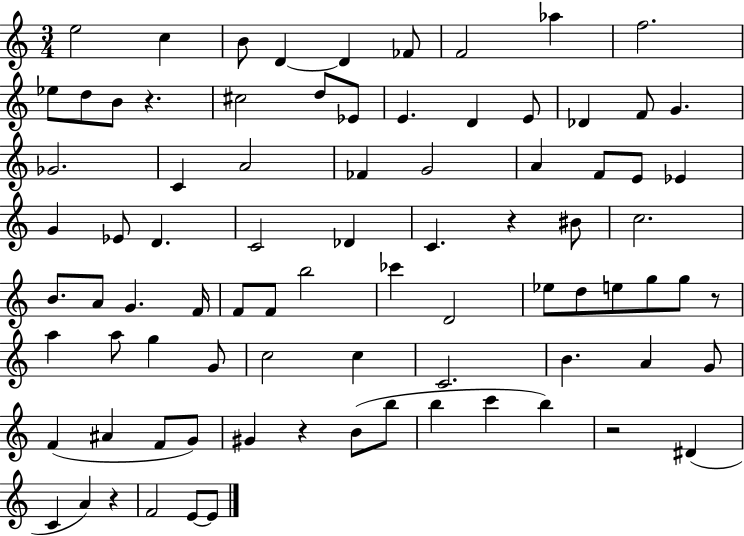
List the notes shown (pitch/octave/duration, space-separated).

E5/h C5/q B4/e D4/q D4/q Fb4/e F4/h Ab5/q F5/h. Eb5/e D5/e B4/e R/q. C#5/h D5/e Eb4/e E4/q. D4/q E4/e Db4/q F4/e G4/q. Gb4/h. C4/q A4/h Fb4/q G4/h A4/q F4/e E4/e Eb4/q G4/q Eb4/e D4/q. C4/h Db4/q C4/q. R/q B#4/e C5/h. B4/e. A4/e G4/q. F4/s F4/e F4/e B5/h Cb6/q D4/h Eb5/e D5/e E5/e G5/e G5/e R/e A5/q A5/e G5/q G4/e C5/h C5/q C4/h. B4/q. A4/q G4/e F4/q A#4/q F4/e G4/e G#4/q R/q B4/e B5/e B5/q C6/q B5/q R/h D#4/q C4/q A4/q R/q F4/h E4/e E4/e